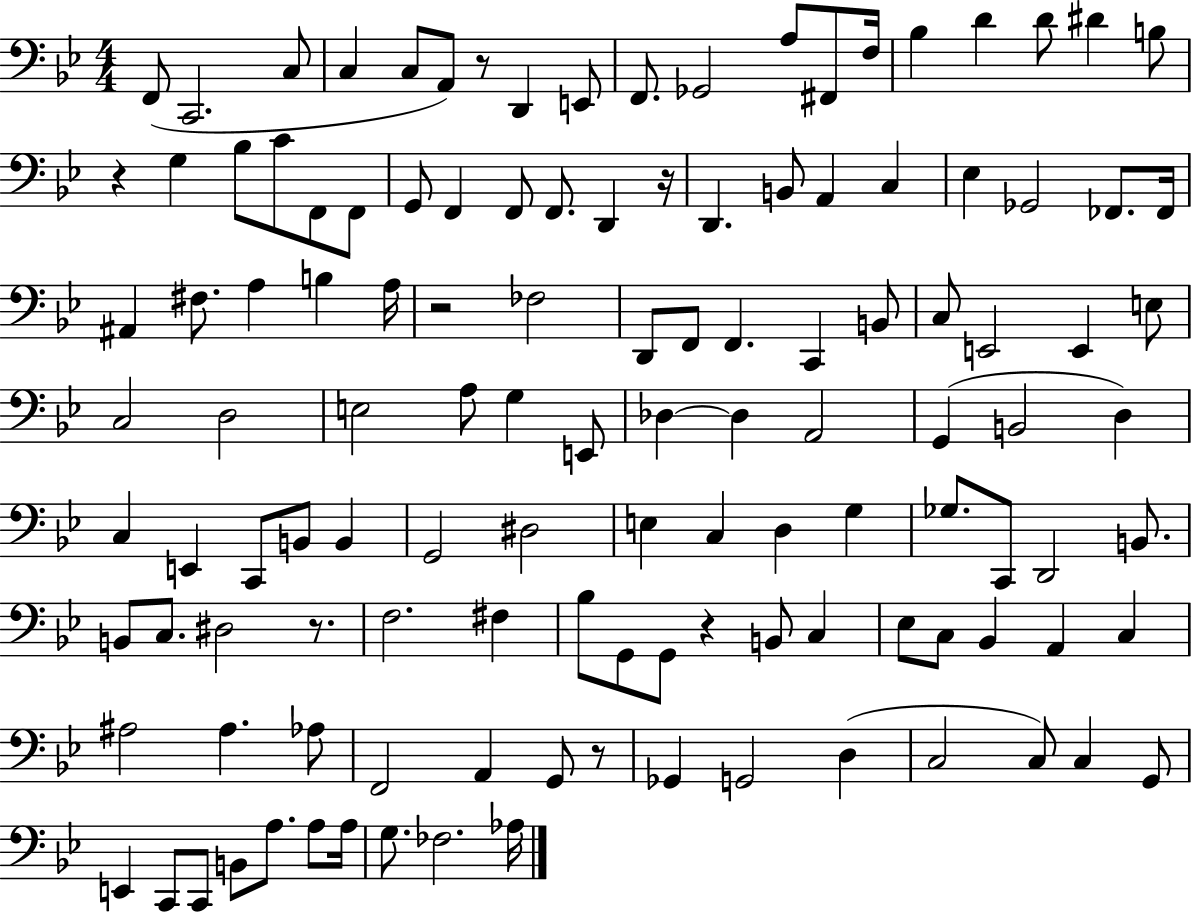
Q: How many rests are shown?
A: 7